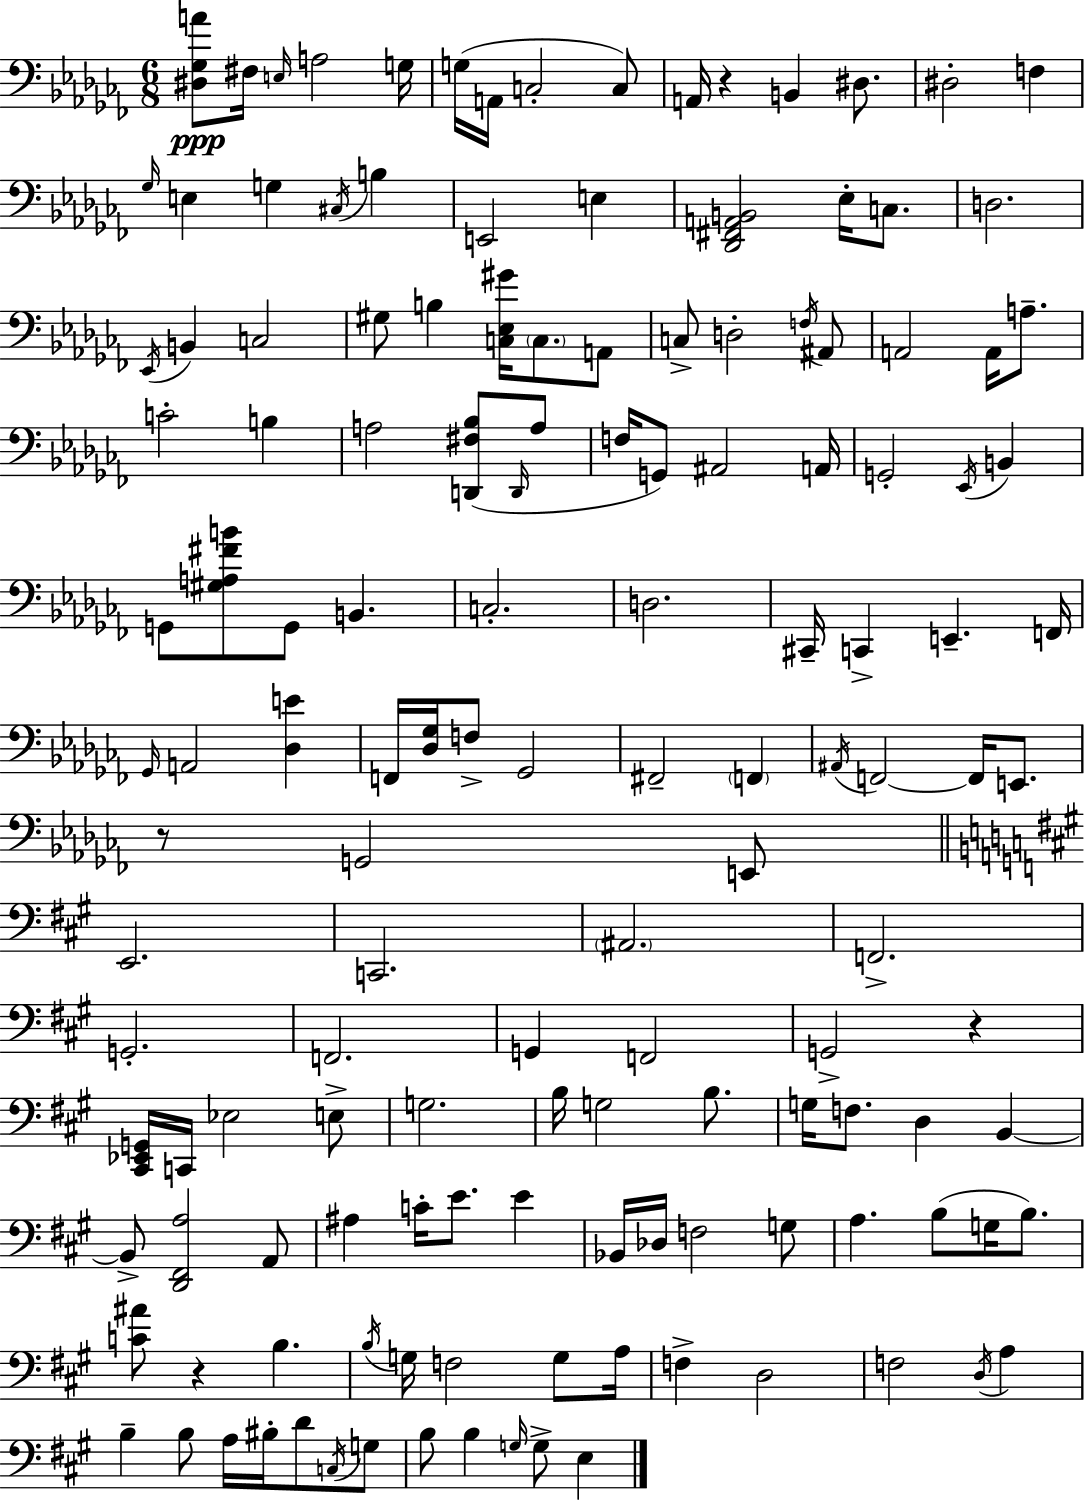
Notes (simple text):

[D#3,Gb3,A4]/e F#3/s {E3/s} A3/h G3/s G3/s A2/s C3/h C3/e A2/s R/q B2/q D#3/e. D#3/h F3/q {Gb3/s} E3/q G3/q {C#3/s} B3/q E2/h E3/q [Db2,F#2,A2,B2]/h Eb3/s C3/e. D3/h. {Eb2/s} B2/q C3/h G#3/e B3/q [C3,Eb3,G#4]/s C3/e. A2/e C3/e D3/h {F3/s} A#2/e A2/h A2/s A3/e. C4/h B3/q A3/h [D2,F#3,Bb3]/e {D2/s} A3/e F3/s G2/e A#2/h A2/s G2/h {Eb2/s} B2/q G2/e [G#3,A3,F#4,B4]/e G2/e B2/q. C3/h. D3/h. C#2/s C2/q E2/q. F2/s {Gb2/s} A2/h [Db3,E4]/q F2/s [Db3,Gb3]/s F3/e Gb2/h F#2/h F2/q {A#2/s} F2/h F2/s E2/e. R/e G2/h E2/e E2/h. C2/h. A#2/h. F2/h. G2/h. F2/h. G2/q F2/h G2/h R/q [C#2,Eb2,G2]/s C2/s Eb3/h E3/e G3/h. B3/s G3/h B3/e. G3/s F3/e. D3/q B2/q B2/e [D2,F#2,A3]/h A2/e A#3/q C4/s E4/e. E4/q Bb2/s Db3/s F3/h G3/e A3/q. B3/e G3/s B3/e. [C4,A#4]/e R/q B3/q. {B3/s} G3/s F3/h G3/e A3/s F3/q D3/h F3/h {D3/s} A3/q B3/q B3/e A3/s B#3/s D4/e {C3/s} G3/e B3/e B3/q {G3/s} G3/e E3/q